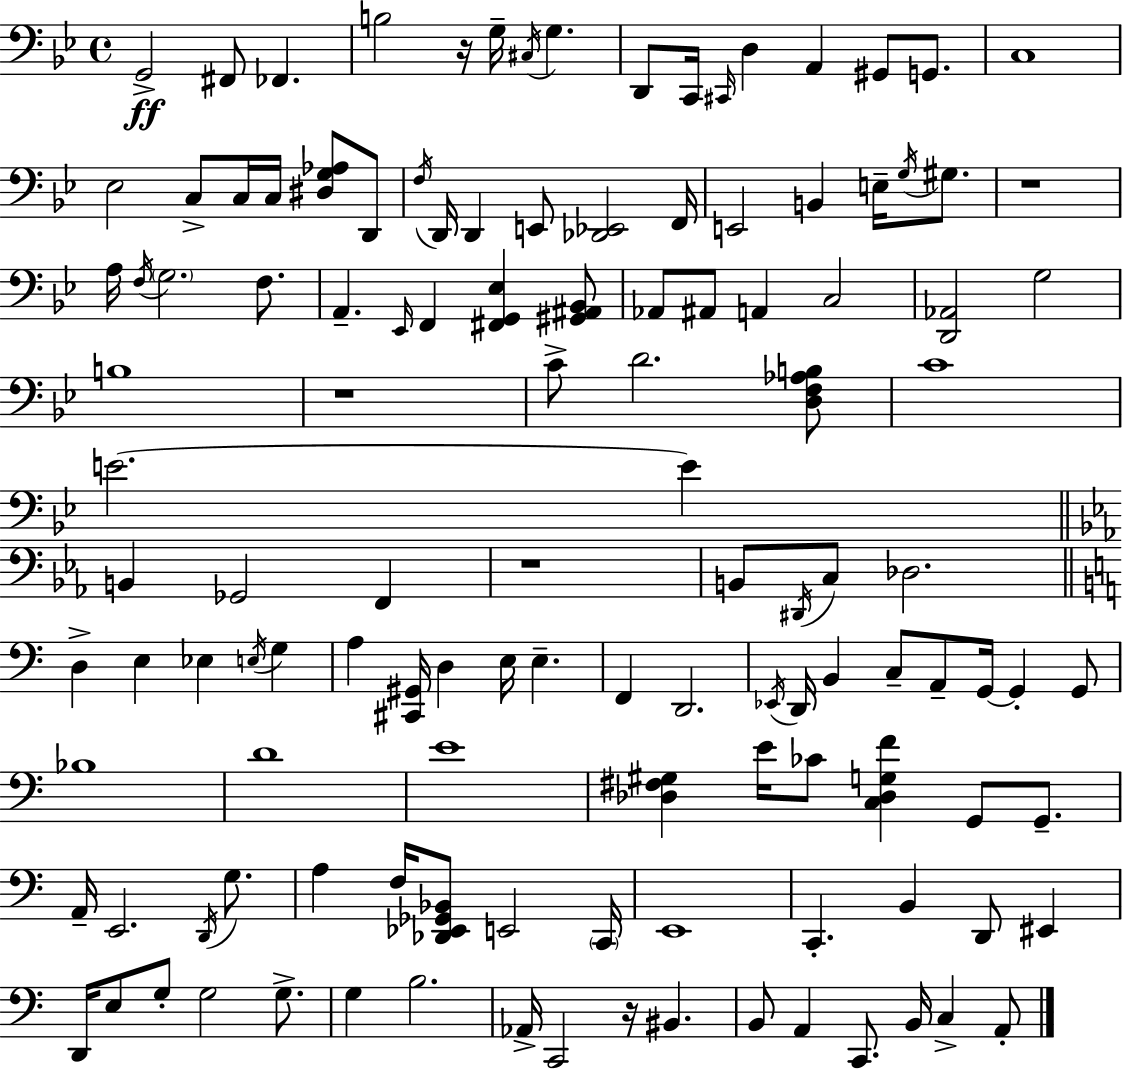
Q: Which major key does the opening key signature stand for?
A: Bb major